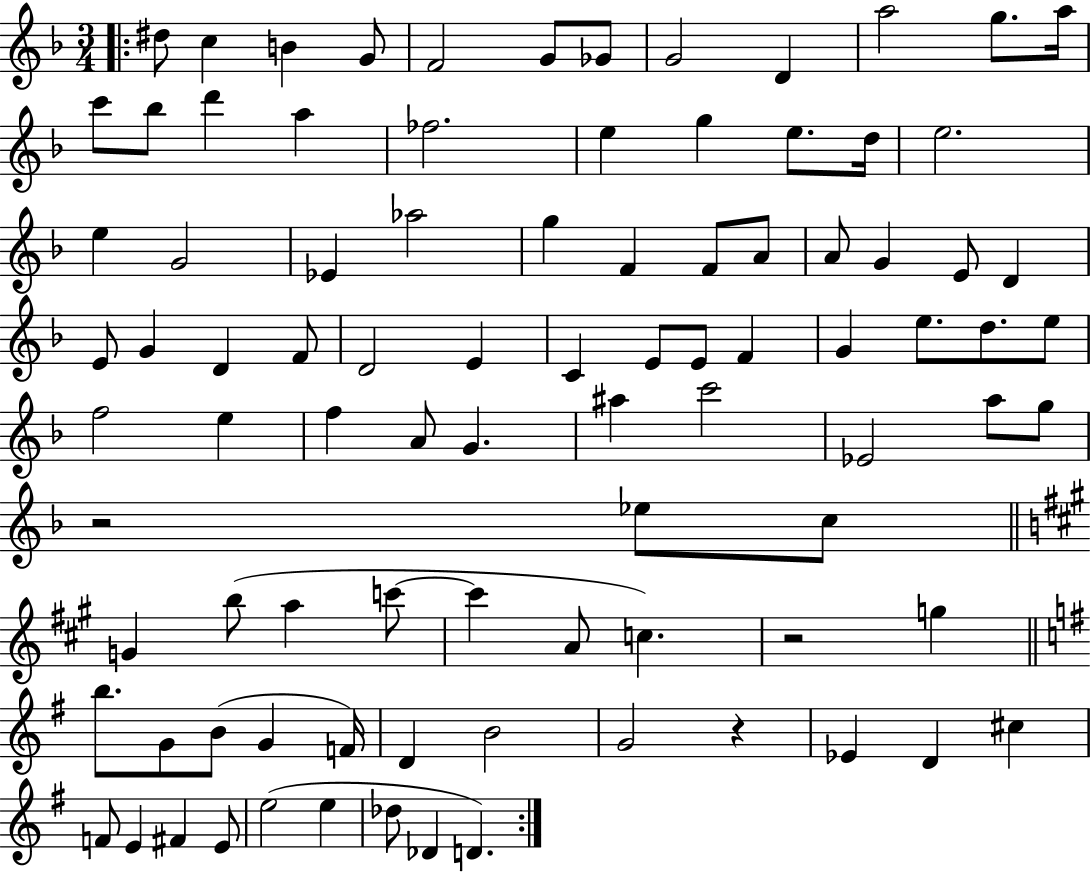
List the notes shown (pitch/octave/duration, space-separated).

D#5/e C5/q B4/q G4/e F4/h G4/e Gb4/e G4/h D4/q A5/h G5/e. A5/s C6/e Bb5/e D6/q A5/q Fb5/h. E5/q G5/q E5/e. D5/s E5/h. E5/q G4/h Eb4/q Ab5/h G5/q F4/q F4/e A4/e A4/e G4/q E4/e D4/q E4/e G4/q D4/q F4/e D4/h E4/q C4/q E4/e E4/e F4/q G4/q E5/e. D5/e. E5/e F5/h E5/q F5/q A4/e G4/q. A#5/q C6/h Eb4/h A5/e G5/e R/h Eb5/e C5/e G4/q B5/e A5/q C6/e C6/q A4/e C5/q. R/h G5/q B5/e. G4/e B4/e G4/q F4/s D4/q B4/h G4/h R/q Eb4/q D4/q C#5/q F4/e E4/q F#4/q E4/e E5/h E5/q Db5/e Db4/q D4/q.